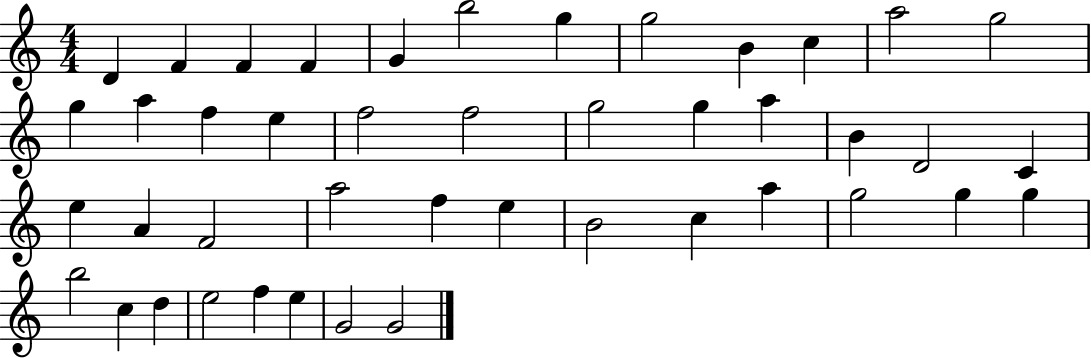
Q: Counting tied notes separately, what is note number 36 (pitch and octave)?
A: G5